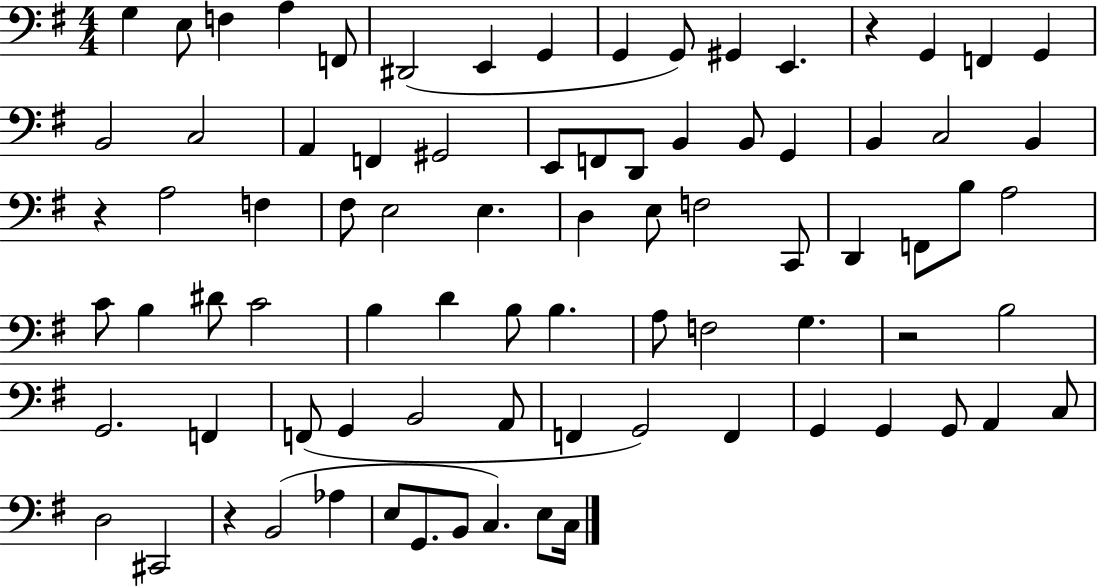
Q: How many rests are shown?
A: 4